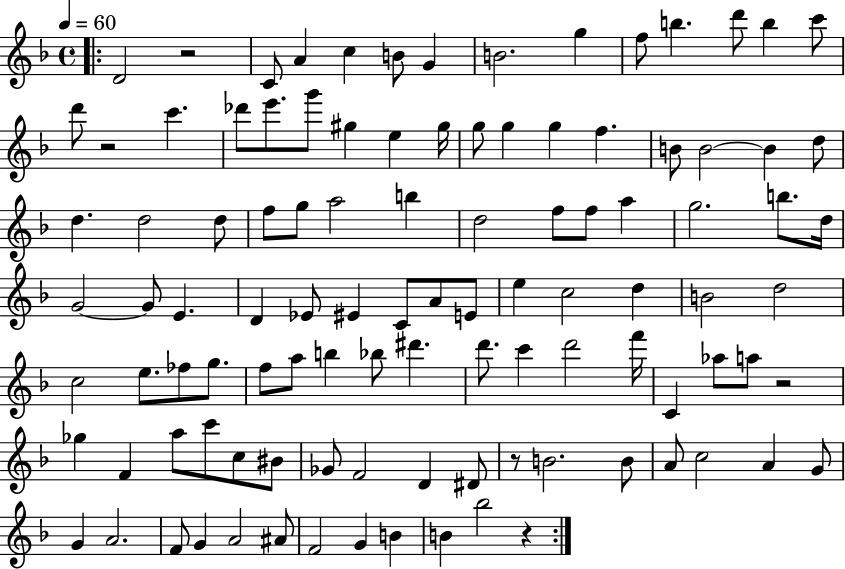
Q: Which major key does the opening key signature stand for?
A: F major